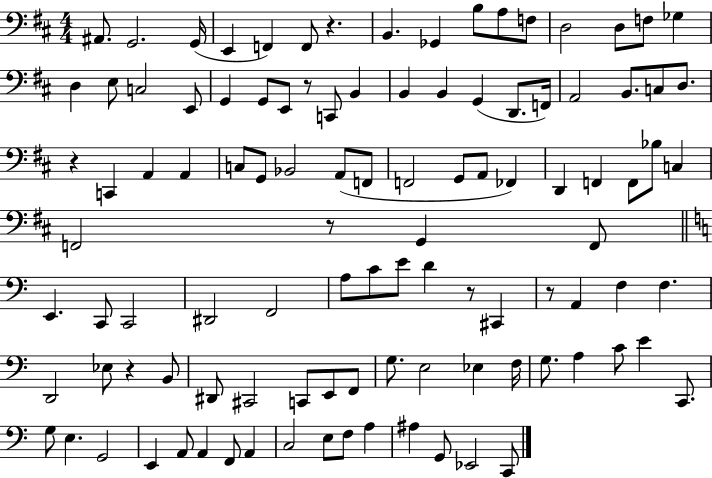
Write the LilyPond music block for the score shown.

{
  \clef bass
  \numericTimeSignature
  \time 4/4
  \key d \major
  ais,8. g,2. g,16( | e,4 f,4) f,8 r4. | b,4. ges,4 b8 a8 f8 | d2 d8 f8 ges4 | \break d4 e8 c2 e,8 | g,4 g,8 e,8 r8 c,8 b,4 | b,4 b,4 g,4( d,8. f,16) | a,2 b,8. c8 d8. | \break r4 c,4 a,4 a,4 | c8 g,8 bes,2 a,8( f,8 | f,2 g,8 a,8 fes,4) | d,4 f,4 f,8 bes8 c4 | \break f,2 r8 g,4 f,8 | \bar "||" \break \key c \major e,4. c,8 c,2 | dis,2 f,2 | a8 c'8 e'8 d'4 r8 cis,4 | r8 a,4 f4 f4. | \break d,2 ees8 r4 b,8 | dis,8 cis,2 c,8 e,8 f,8 | g8. e2 ees4 f16 | g8. a4 c'8 e'4 c,8. | \break g8 e4. g,2 | e,4 a,8 a,4 f,8 a,4 | c2 e8 f8 a4 | ais4 g,8 ees,2 c,8 | \break \bar "|."
}